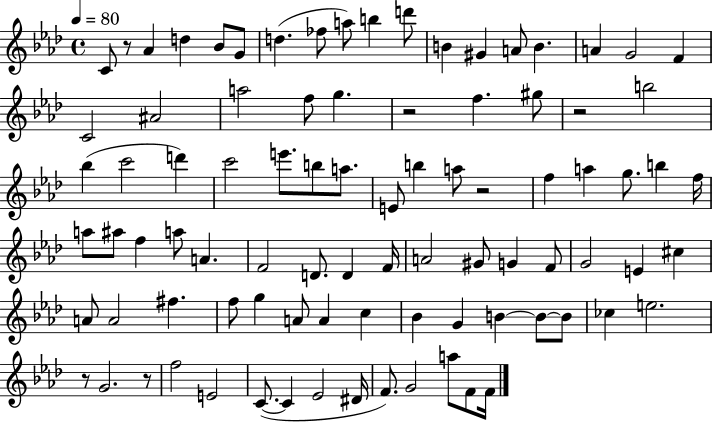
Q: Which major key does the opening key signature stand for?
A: Ab major